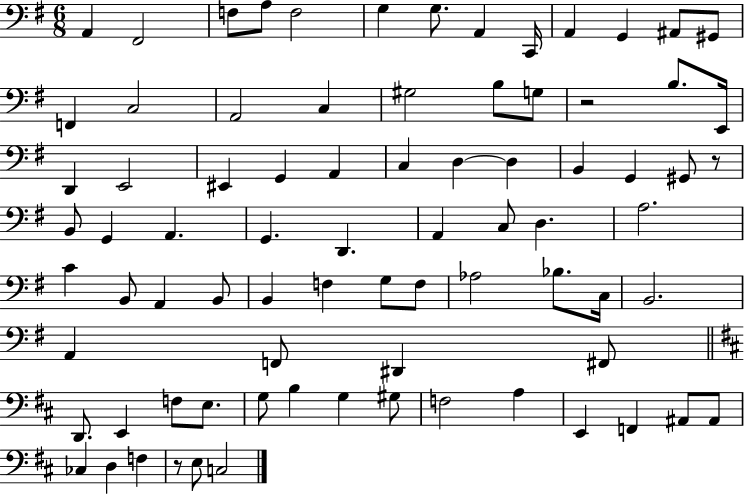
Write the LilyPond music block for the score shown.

{
  \clef bass
  \numericTimeSignature
  \time 6/8
  \key g \major
  a,4 fis,2 | f8 a8 f2 | g4 g8. a,4 c,16 | a,4 g,4 ais,8 gis,8 | \break f,4 c2 | a,2 c4 | gis2 b8 g8 | r2 b8. e,16 | \break d,4 e,2 | eis,4 g,4 a,4 | c4 d4~ d4 | b,4 g,4 gis,8 r8 | \break b,8 g,4 a,4. | g,4. d,4. | a,4 c8 d4. | a2. | \break c'4 b,8 a,4 b,8 | b,4 f4 g8 f8 | aes2 bes8. c16 | b,2. | \break a,4 f,8 dis,4 fis,8 | \bar "||" \break \key b \minor d,8. e,4 f8 e8. | g8 b4 g4 gis8 | f2 a4 | e,4 f,4 ais,8 ais,8 | \break ces4 d4 f4 | r8 e8 c2 | \bar "|."
}